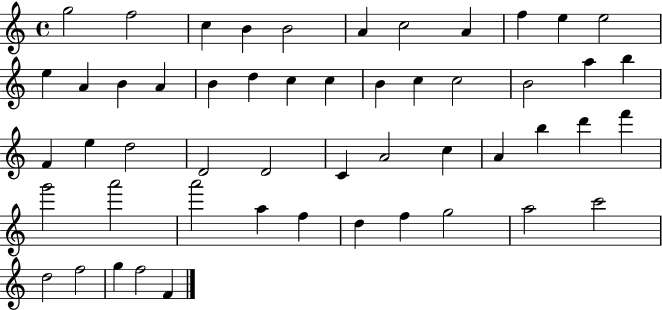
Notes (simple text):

G5/h F5/h C5/q B4/q B4/h A4/q C5/h A4/q F5/q E5/q E5/h E5/q A4/q B4/q A4/q B4/q D5/q C5/q C5/q B4/q C5/q C5/h B4/h A5/q B5/q F4/q E5/q D5/h D4/h D4/h C4/q A4/h C5/q A4/q B5/q D6/q F6/q G6/h A6/h A6/h A5/q F5/q D5/q F5/q G5/h A5/h C6/h D5/h F5/h G5/q F5/h F4/q